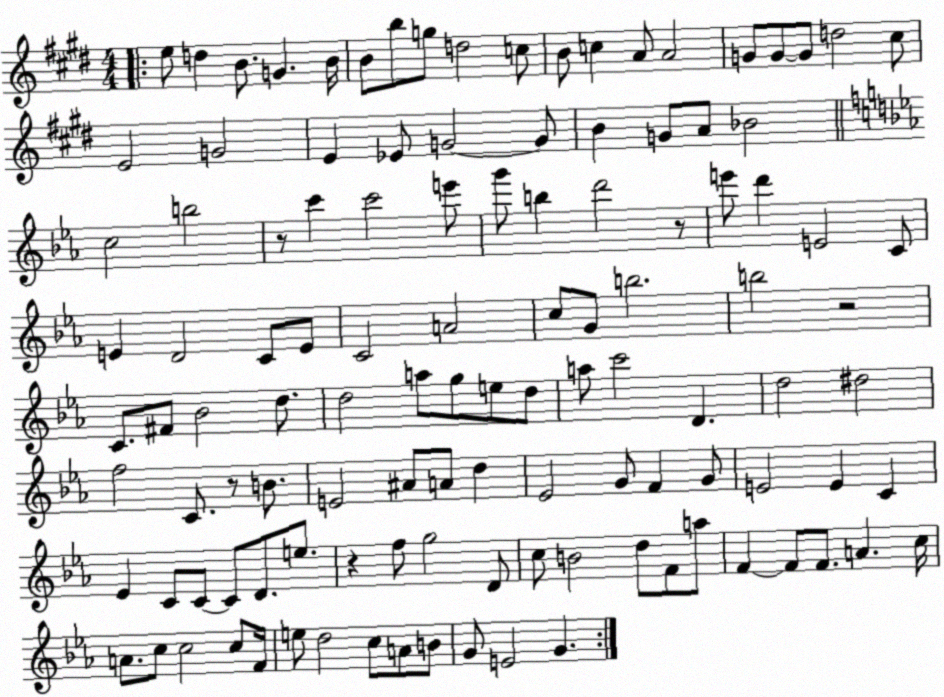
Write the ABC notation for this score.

X:1
T:
M:4/4
L:1/8
K:E
|: e =d2 B3/2 =G3 B/2 | B b =g =d4 =c | B =c2 A A4 | =G =G- =G =d4 c |
E4 =G4 | E2 _E =G4- =G | B2 =G A _B4 ||
K:Eb
c4 =b4 | z c'2 c'4 =e' | g' =b2 d'4 z | =e' d'2 =E4 C |
=E2 D4 C =E | C4 =A4 | c G =b6 | =b4 z4 |
C3/2 ^F B4 d3/2 | d4 =a g =e d | =a c'4 D3 | d4 ^d4 |
f4 C3/2 z =B3/2 | =E4 ^A =A d2 | E4 G F2 G | =E4 =E2 C2 |
E2 C C- C D3/2 =e3/2 | z2 f g4 D | c =B4 d F =a | F2- F F3/2 =A3 c/2 |
=A3/2 c c4 c F/2 | =e d4 c =A =B | G =E4 G3 :|